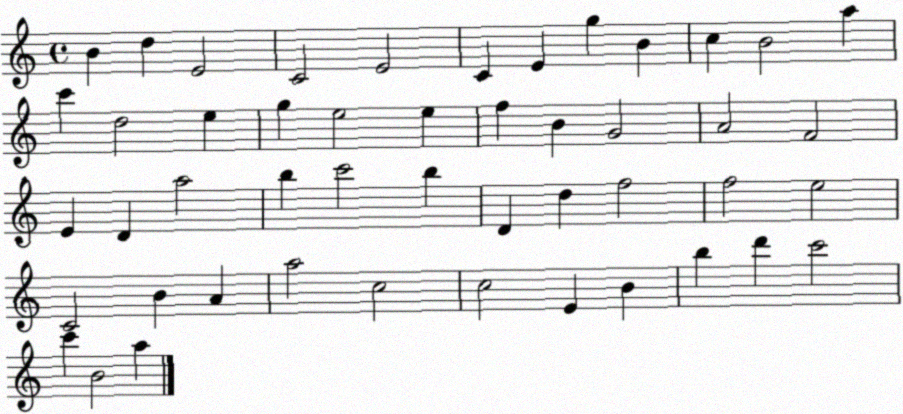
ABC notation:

X:1
T:
M:C
L:1/8
K:C
B2 d2 E4 | C4 E4 | C2 E2 g2 B2 | c2 B4 a2 |
c'2 d4 e2 | g2 e4 e2 | f2 B2 G4 | A4 F4 |
E2 D2 a4 | b2 c'4 b2 | D2 d2 f4 | f4 e4 |
C4 B2 A2 | a4 c4 | c4 E2 B2 | b2 d'2 c'4 |
c'2 B4 a2 |]